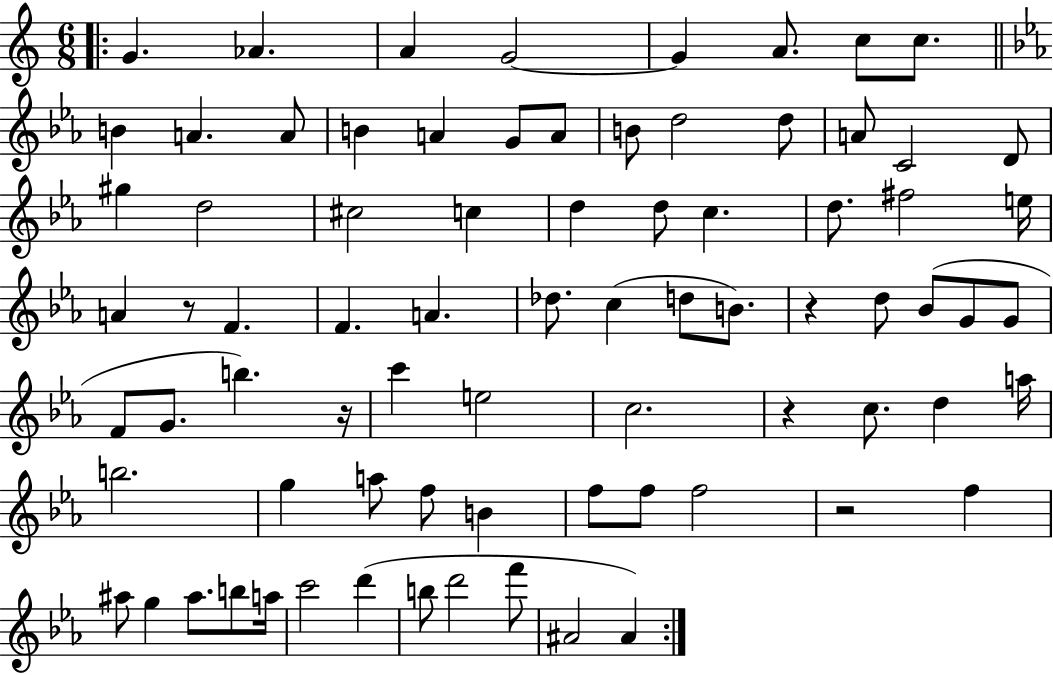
{
  \clef treble
  \numericTimeSignature
  \time 6/8
  \key c \major
  \repeat volta 2 { \bar ".|:" g'4. aes'4. | a'4 g'2~ | g'4 a'8. c''8 c''8. | \bar "||" \break \key c \minor b'4 a'4. a'8 | b'4 a'4 g'8 a'8 | b'8 d''2 d''8 | a'8 c'2 d'8 | \break gis''4 d''2 | cis''2 c''4 | d''4 d''8 c''4. | d''8. fis''2 e''16 | \break a'4 r8 f'4. | f'4. a'4. | des''8. c''4( d''8 b'8.) | r4 d''8 bes'8( g'8 g'8 | \break f'8 g'8. b''4.) r16 | c'''4 e''2 | c''2. | r4 c''8. d''4 a''16 | \break b''2. | g''4 a''8 f''8 b'4 | f''8 f''8 f''2 | r2 f''4 | \break ais''8 g''4 ais''8. b''8 a''16 | c'''2 d'''4( | b''8 d'''2 f'''8 | ais'2 ais'4) | \break }
}